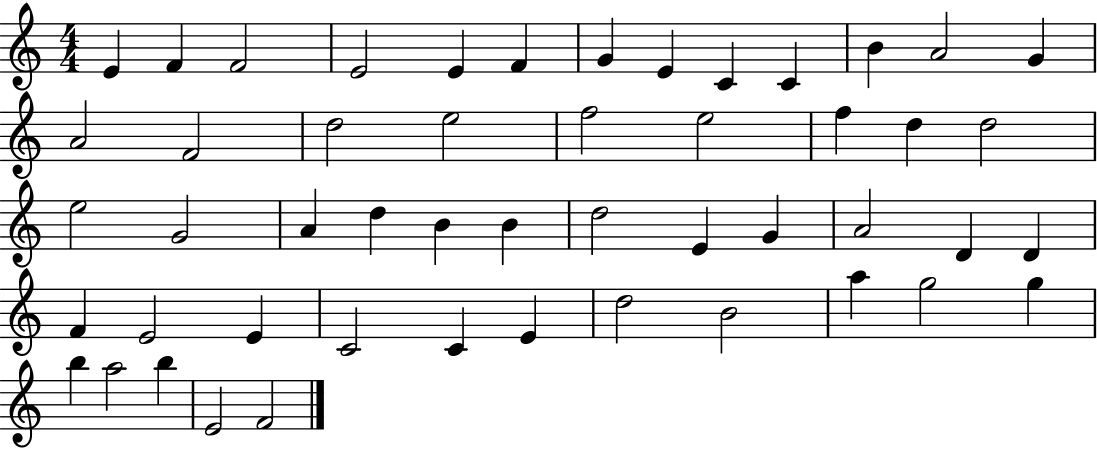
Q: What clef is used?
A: treble